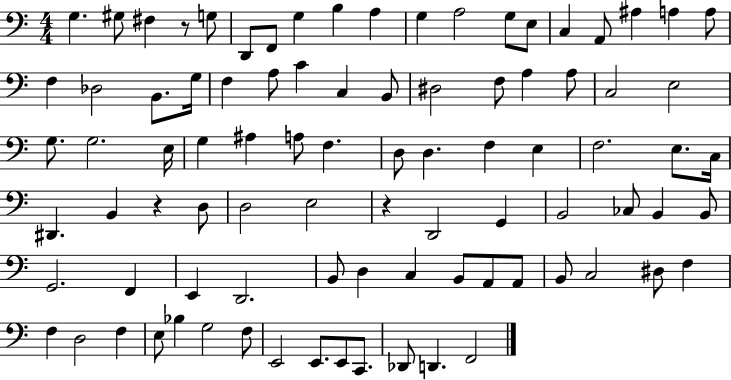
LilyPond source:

{
  \clef bass
  \numericTimeSignature
  \time 4/4
  \key c \major
  g4. gis8 fis4 r8 g8 | d,8 f,8 g4 b4 a4 | g4 a2 g8 e8 | c4 a,8 ais4 a4 a8 | \break f4 des2 b,8. g16 | f4 a8 c'4 c4 b,8 | dis2 f8 a4 a8 | c2 e2 | \break g8. g2. e16 | g4 ais4 a8 f4. | d8 d4. f4 e4 | f2. e8. c16 | \break dis,4. b,4 r4 d8 | d2 e2 | r4 d,2 g,4 | b,2 ces8 b,4 b,8 | \break g,2. f,4 | e,4 d,2. | b,8 d4 c4 b,8 a,8 a,8 | b,8 c2 dis8 f4 | \break f4 d2 f4 | e8 bes4 g2 f8 | e,2 e,8. e,8 c,8. | des,8 d,4. f,2 | \break \bar "|."
}